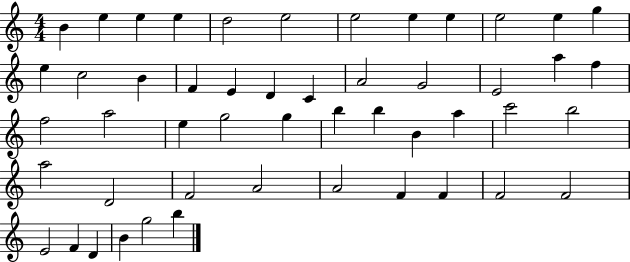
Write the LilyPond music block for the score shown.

{
  \clef treble
  \numericTimeSignature
  \time 4/4
  \key c \major
  b'4 e''4 e''4 e''4 | d''2 e''2 | e''2 e''4 e''4 | e''2 e''4 g''4 | \break e''4 c''2 b'4 | f'4 e'4 d'4 c'4 | a'2 g'2 | e'2 a''4 f''4 | \break f''2 a''2 | e''4 g''2 g''4 | b''4 b''4 b'4 a''4 | c'''2 b''2 | \break a''2 d'2 | f'2 a'2 | a'2 f'4 f'4 | f'2 f'2 | \break e'2 f'4 d'4 | b'4 g''2 b''4 | \bar "|."
}